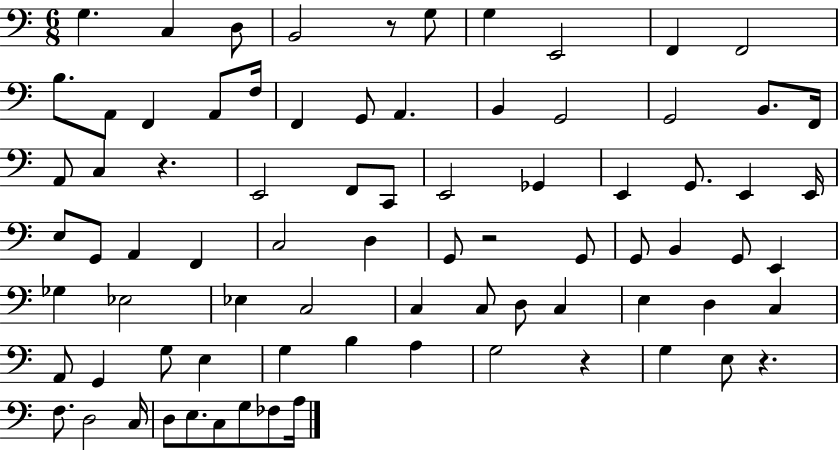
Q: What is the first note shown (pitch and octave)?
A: G3